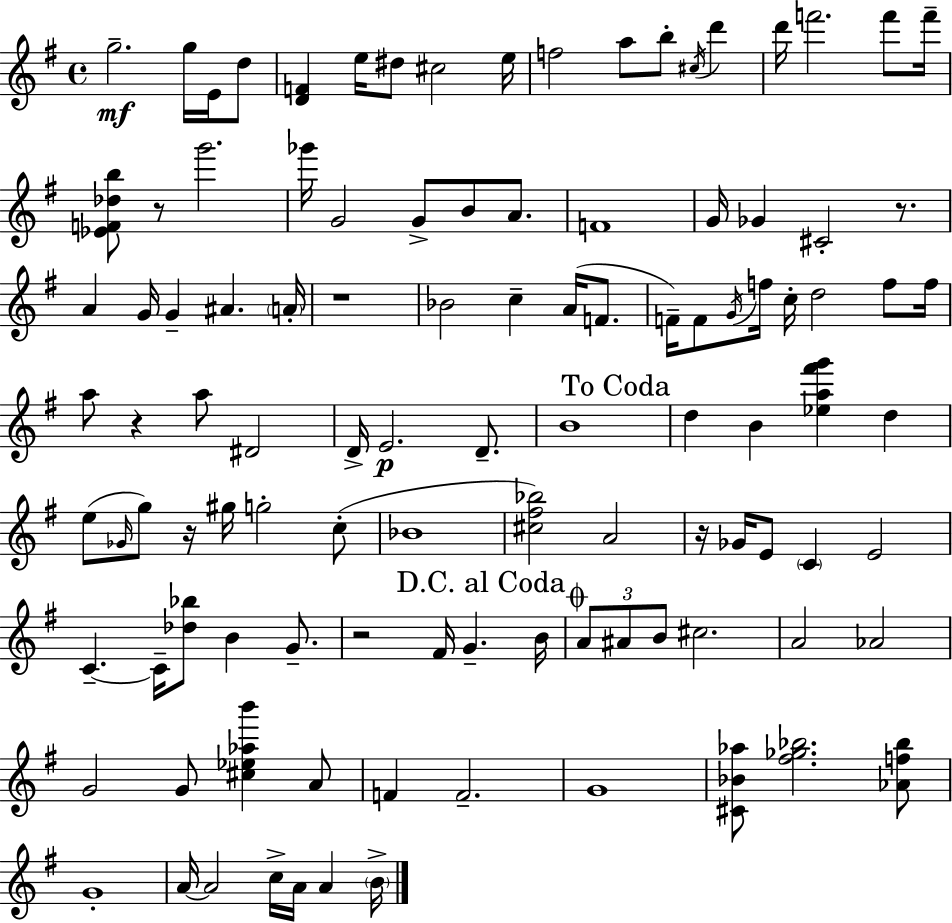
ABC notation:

X:1
T:
M:C
L:1/8
K:Em
!mf!!tenuto!g6 g/2 E/2 d | [D=F]2 e/2 ^d ^c4 e/2 | =f4 a .b {/^c/2} d'2 | d'/2 =f'6 =f' !tenuto!=f'/2 |
[_E=F_db] z g'6 | _g'/2 =G4 !accent!=G B A3/2 | =F8 | G/2 _G2 .^C4 z3/2 |
A2 G/2 !tenuto!G2 ^A3 .=A/2 | z8 | _B4 !tenuto!c2 (A/2 =F3/2 | !tenuto!=F/2) =F {/G/2} =f/2 .c/2 d4 =f =f/2 |
a z2 a ^D4 | !accent!D/2 !p!E6 !tenuto!D3/2 | B8 "^To Coda"| d2 B2 [_eaf'g']2 d2 |
(e {_G/2} =g) z/2 ^g/2 .=g4 (.c | _B8 | [^cf_b]4) A4 | z/2 _G/2 E C2 E4 |
!tenuto!C3- !tenuto!C/2 [_d_b] =B2 !tenuto!G3/2 | z4 F/2 !tenuto!G3 B/2 "^D.C. al Coda"| (3!coda!A ^A B ^c6 | A4 _A4 |
G4 G [^c_e_ab']2 =A | =F2 !tenuto!=F6 | G8 | [^C_B_a] [f_g_b]6 [_A=f_b] |
.G8 | A/2- A4 !accent!c/2 A/2 A2 !accent!B/2 |]